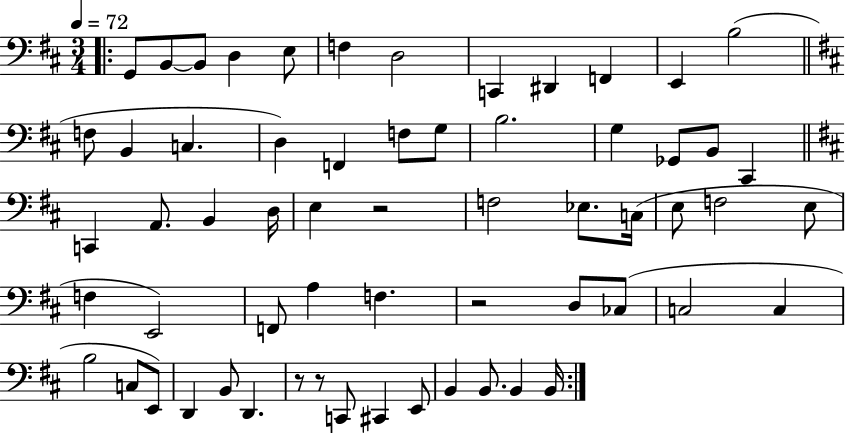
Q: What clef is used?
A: bass